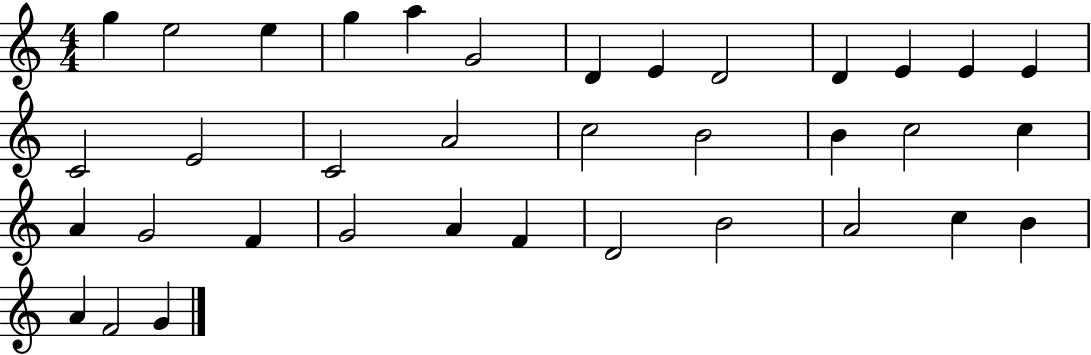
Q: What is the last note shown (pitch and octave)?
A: G4